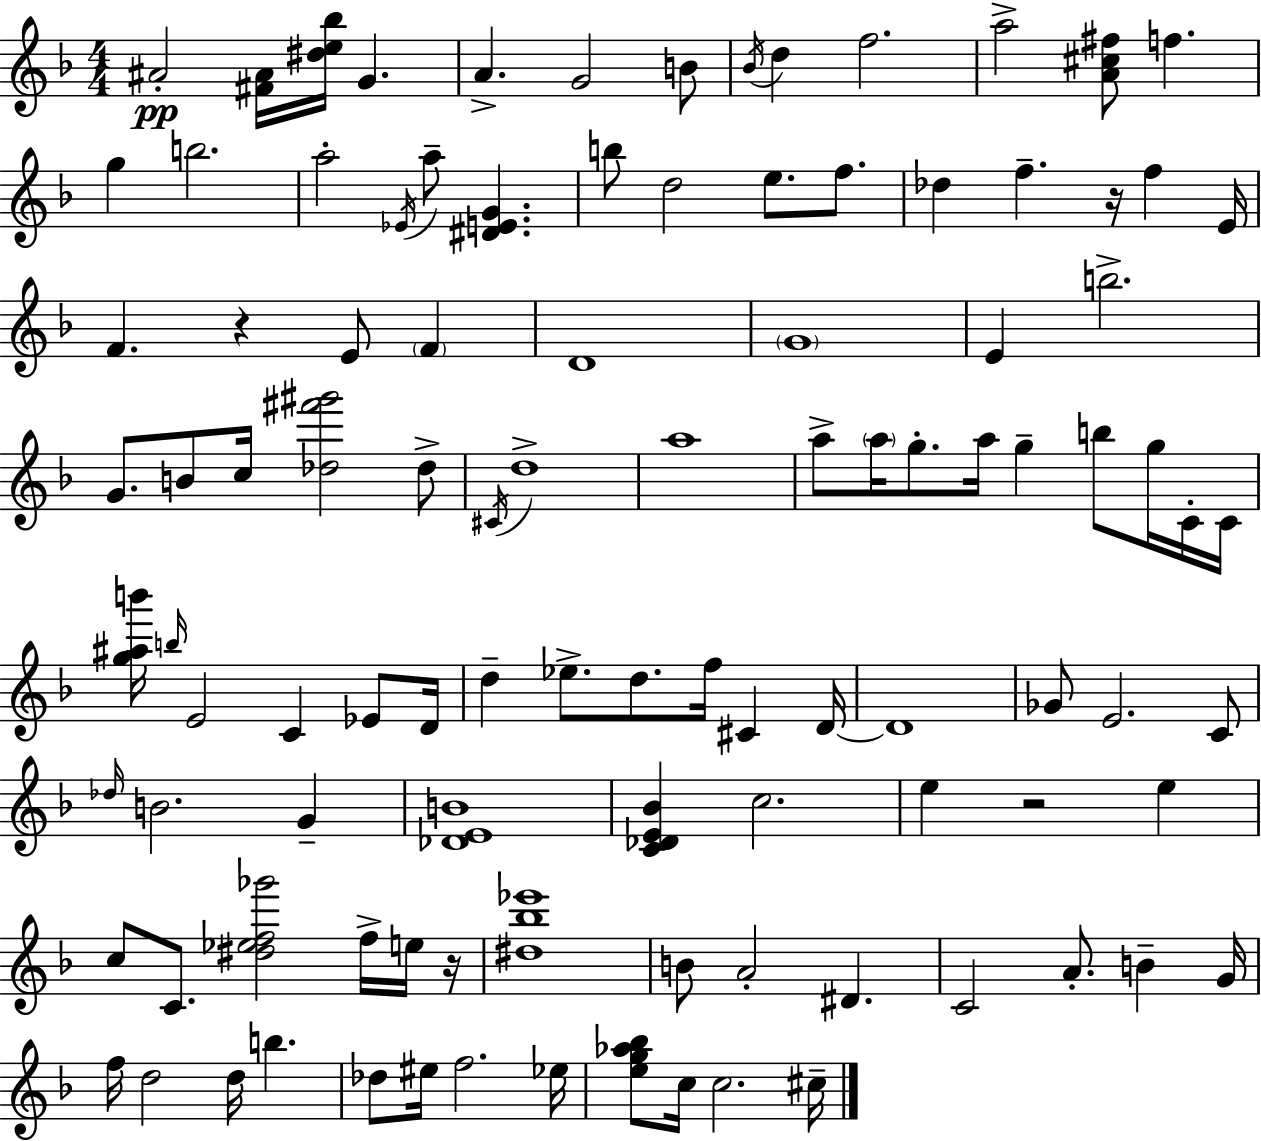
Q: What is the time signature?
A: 4/4